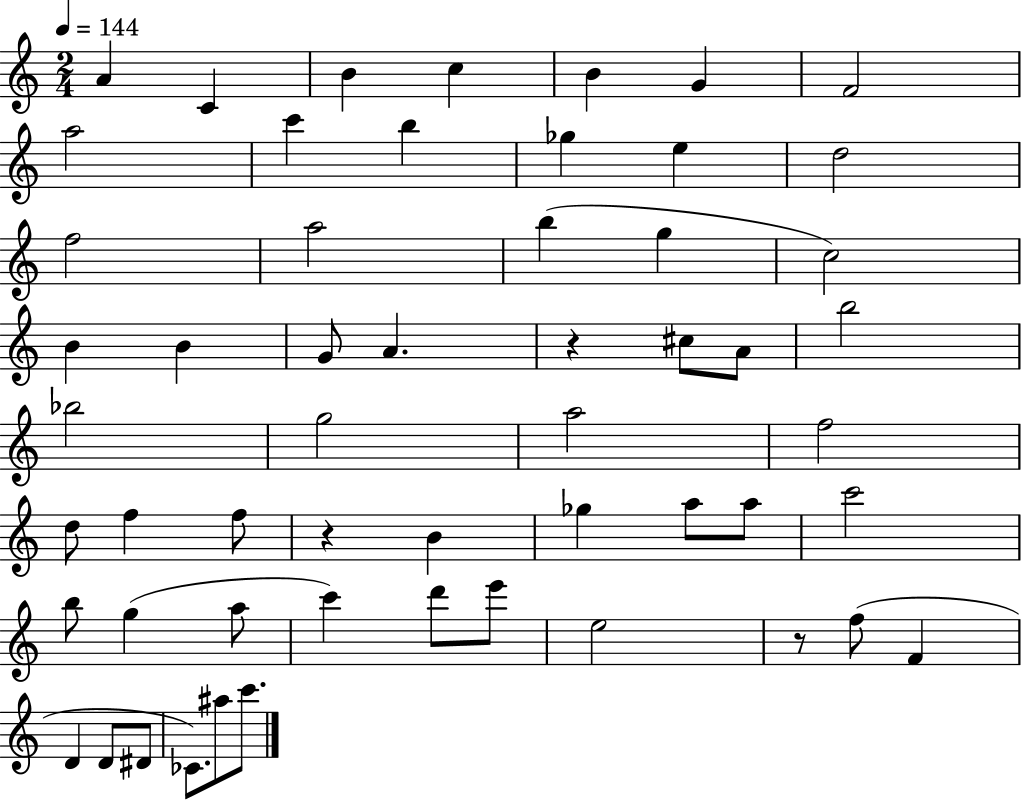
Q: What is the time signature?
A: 2/4